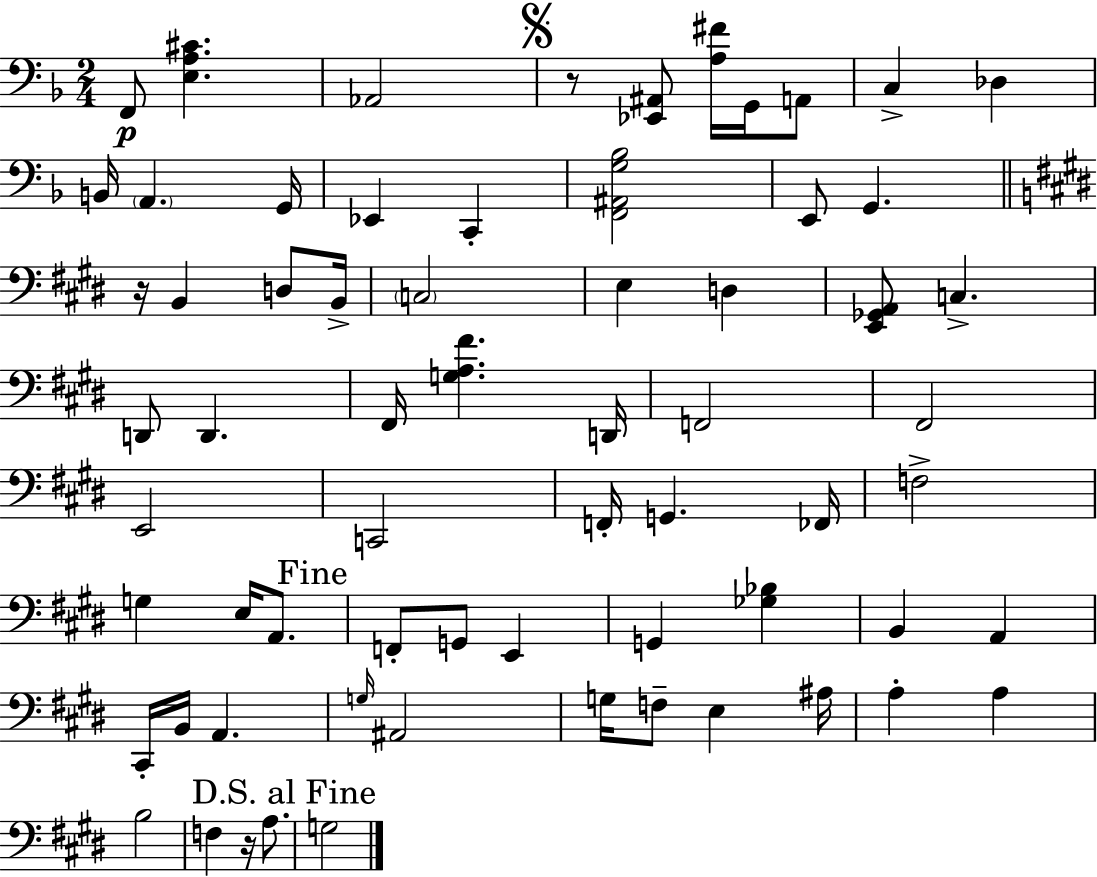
{
  \clef bass
  \numericTimeSignature
  \time 2/4
  \key f \major
  f,8\p <e a cis'>4. | aes,2 | \mark \markup { \musicglyph "scripts.segno" } r8 <ees, ais,>8 <a fis'>16 g,16 a,8 | c4-> des4 | \break b,16 \parenthesize a,4. g,16 | ees,4 c,4-. | <f, ais, g bes>2 | e,8 g,4. | \break \bar "||" \break \key e \major r16 b,4 d8 b,16-> | \parenthesize c2 | e4 d4 | <e, ges, a,>8 c4.-> | \break d,8 d,4. | fis,16 <g a fis'>4. d,16 | f,2 | fis,2 | \break e,2 | c,2 | f,16-. g,4. fes,16 | f2-> | \break g4 e16 a,8. | \once \override Score.RehearsalMark.break-visibility = #begin-of-line-invisible \once \override Score.RehearsalMark.self-alignment-X = #RIGHT \mark "Fine" f,8-. g,8 e,4 | g,4 <ges bes>4 | b,4 a,4 | \break cis,16-. b,16 a,4. | \grace { g16 } ais,2 | g16 f8-- e4 ais16 | a4-. a4 | \break b2 | f4 r16 a8. | g2 | \once \override Score.RehearsalMark.break-visibility = #begin-of-line-invisible \once \override Score.RehearsalMark.self-alignment-X = #RIGHT \mark "D.S. al Fine" \bar "|."
}